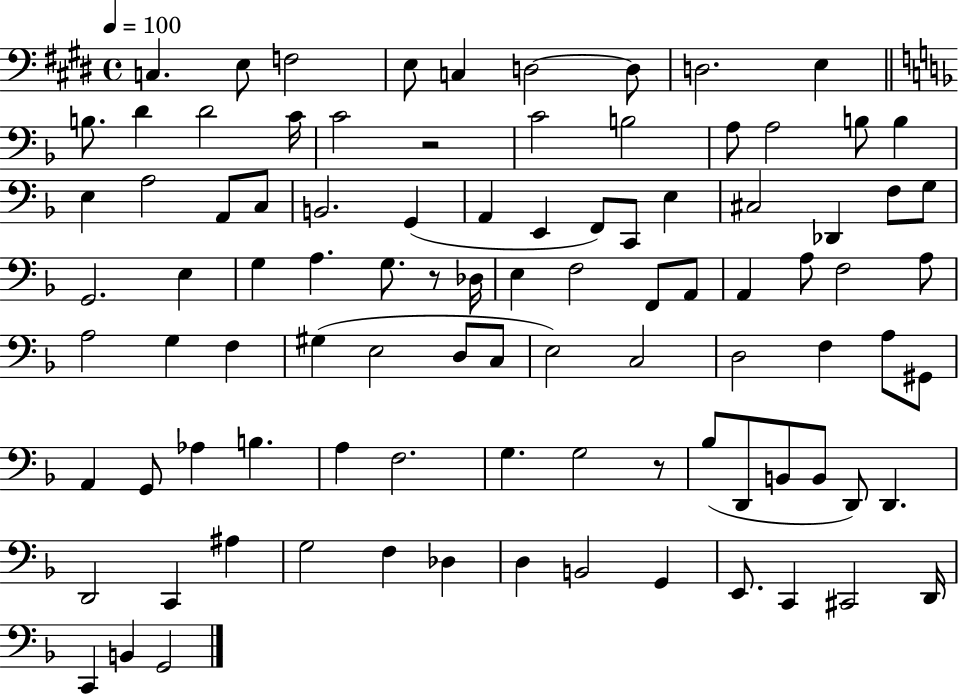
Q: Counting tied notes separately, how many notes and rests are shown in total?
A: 95